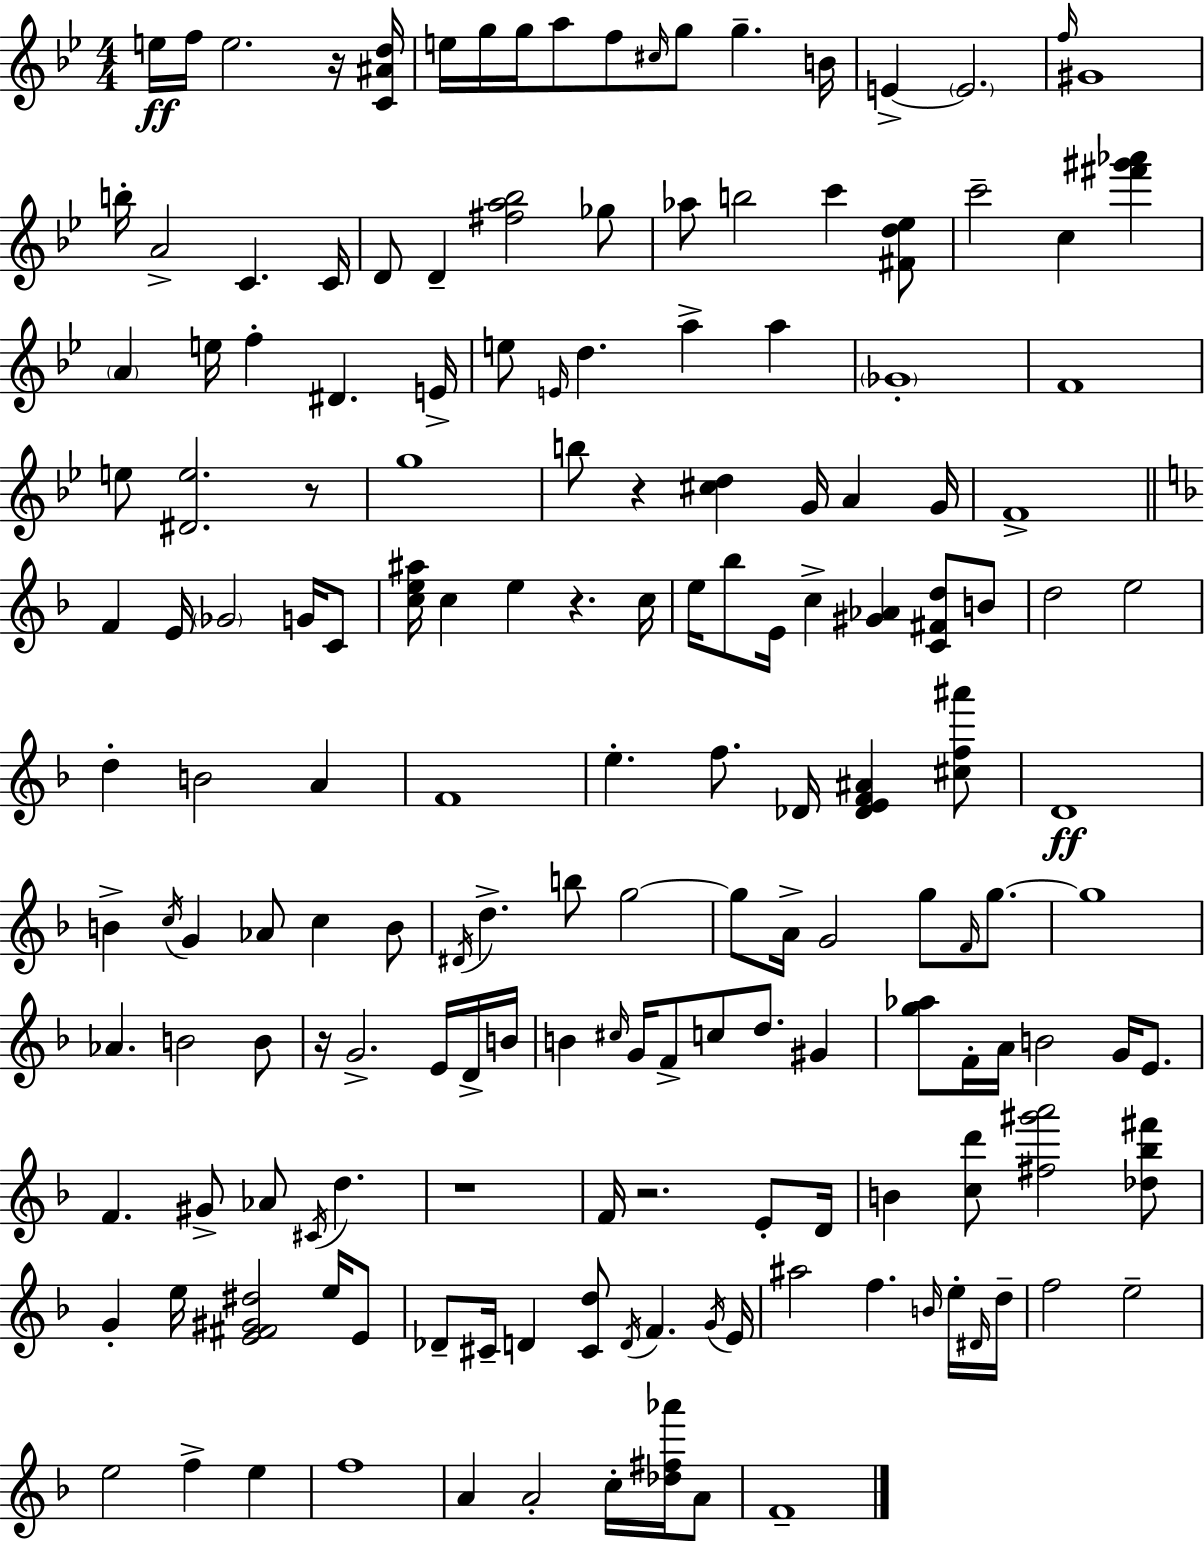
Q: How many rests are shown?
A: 7